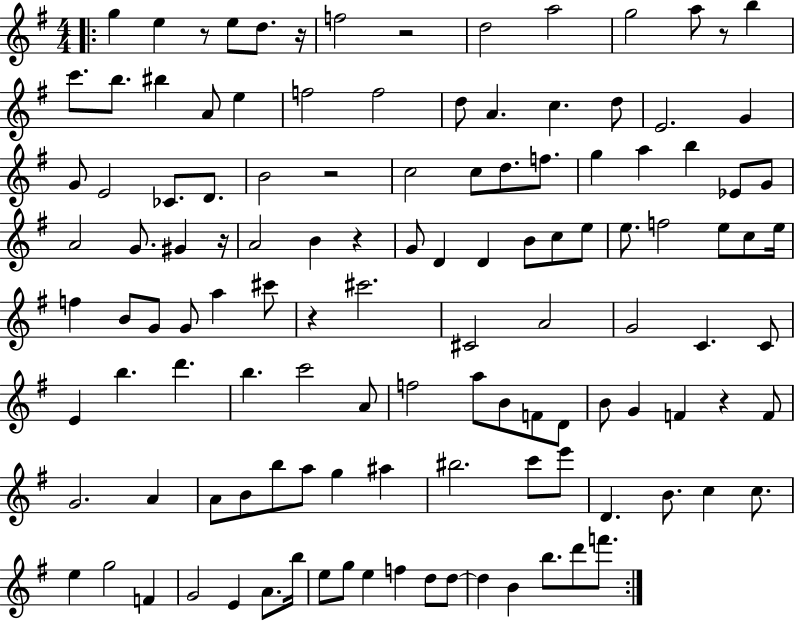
G5/q E5/q R/e E5/e D5/e. R/s F5/h R/h D5/h A5/h G5/h A5/e R/e B5/q C6/e. B5/e. B#5/q A4/e E5/q F5/h F5/h D5/e A4/q. C5/q. D5/e E4/h. G4/q G4/e E4/h Cb4/e. D4/e. B4/h R/h C5/h C5/e D5/e. F5/e. G5/q A5/q B5/q Eb4/e G4/e A4/h G4/e. G#4/q R/s A4/h B4/q R/q G4/e D4/q D4/q B4/e C5/e E5/e E5/e. F5/h E5/e C5/e E5/s F5/q B4/e G4/e G4/e A5/q C#6/e R/q C#6/h. C#4/h A4/h G4/h C4/q. C4/e E4/q B5/q. D6/q. B5/q. C6/h A4/e F5/h A5/e B4/e F4/e D4/e B4/e G4/q F4/q R/q F4/e G4/h. A4/q A4/e B4/e B5/e A5/e G5/q A#5/q B#5/h. C6/e E6/e D4/q. B4/e. C5/q C5/e. E5/q G5/h F4/q G4/h E4/q A4/e. B5/s E5/e G5/e E5/q F5/q D5/e D5/e D5/q B4/q B5/e. D6/e F6/e.